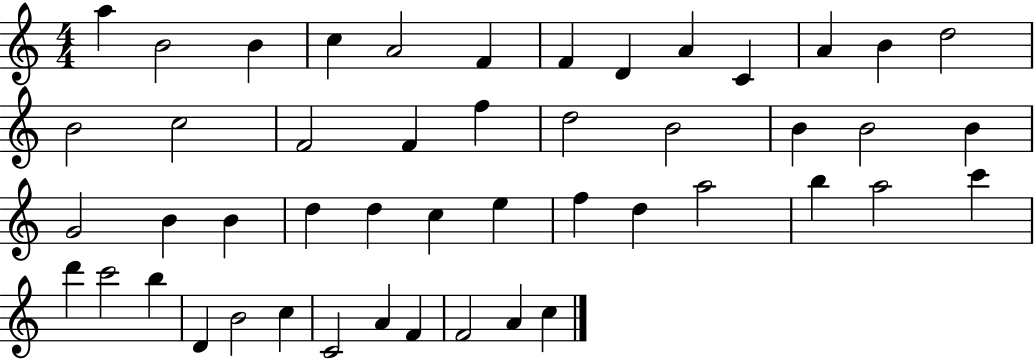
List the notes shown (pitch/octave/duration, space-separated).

A5/q B4/h B4/q C5/q A4/h F4/q F4/q D4/q A4/q C4/q A4/q B4/q D5/h B4/h C5/h F4/h F4/q F5/q D5/h B4/h B4/q B4/h B4/q G4/h B4/q B4/q D5/q D5/q C5/q E5/q F5/q D5/q A5/h B5/q A5/h C6/q D6/q C6/h B5/q D4/q B4/h C5/q C4/h A4/q F4/q F4/h A4/q C5/q